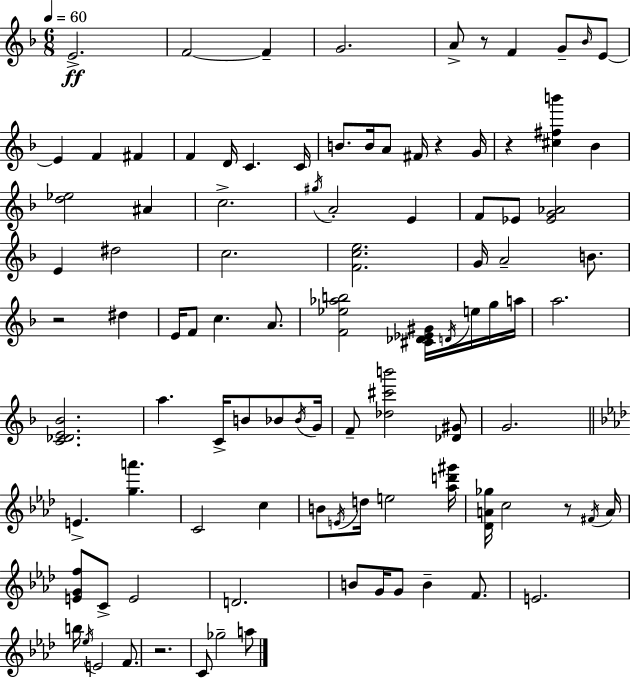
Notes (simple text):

E4/h. F4/h F4/q G4/h. A4/e R/e F4/q G4/e {Bb4/s} E4/e E4/q F4/q F#4/q F4/q D4/s C4/q. C4/s B4/e. B4/s A4/e F#4/s R/q G4/s R/q [C#5,F#5,B6]/q Bb4/q [D5,Eb5]/h A#4/q C5/h. {G#5/s} A4/h E4/q F4/e Eb4/e [Eb4,G4,Ab4]/h E4/q D#5/h C5/h. [F4,C5,E5]/h. G4/s A4/h B4/e. R/h D#5/q E4/s F4/e C5/q. A4/e. [F4,Eb5,Ab5,B5]/h [C#4,Db4,Eb4,G#4]/s {D4/s} E5/s G5/s A5/s A5/h. [C4,Db4,E4,Bb4]/h. A5/q. C4/s B4/e Bb4/e {Bb4/s} G4/s F4/e [Db5,C#6,B6]/h [Db4,G#4]/e G4/h. E4/q. [G5,A6]/q. C4/h C5/q B4/e {E4/s} D5/s E5/h [Ab5,D6,G#6]/s [Db4,A4,Gb5]/s C5/h R/e {F#4/s} A4/s [E4,G4,F5]/e C4/e E4/h D4/h. B4/e G4/s G4/e B4/q F4/e. E4/h. B5/s {Eb5/s} E4/h F4/e. R/h. C4/e Gb5/h A5/e